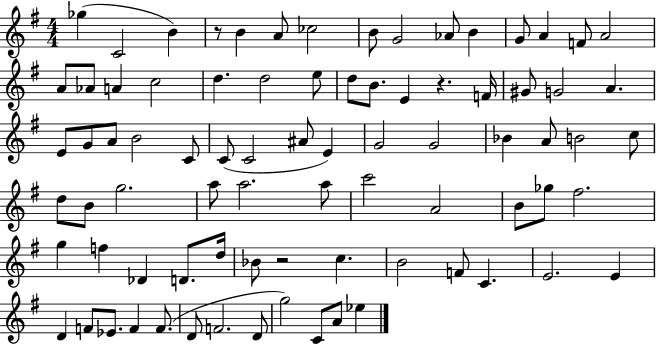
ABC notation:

X:1
T:
M:4/4
L:1/8
K:G
(_g2 C4 B2) | z B2 A _c4 | B G4 _A B2 | G A2 =F A4 |
A _A =A2 c4 | d3 d4 e | d B3/2 E2 z3 =F/2 | ^G =G4 A3 |
E G A B4 C | (C C4 ^A E2) | G4 G4 | _B2 A =B4 c |
d B g6 | a a6 a | c'4 A4 | B _g f6 |
g2 =f2 _D2 =D3/2 =d/2 | _B z4 c3 | B4 =F C3 | E6 E2 |
D2 =F _E3/2 =F2 (=F3/2 | D =F6 D | g4) C A _e2 |]